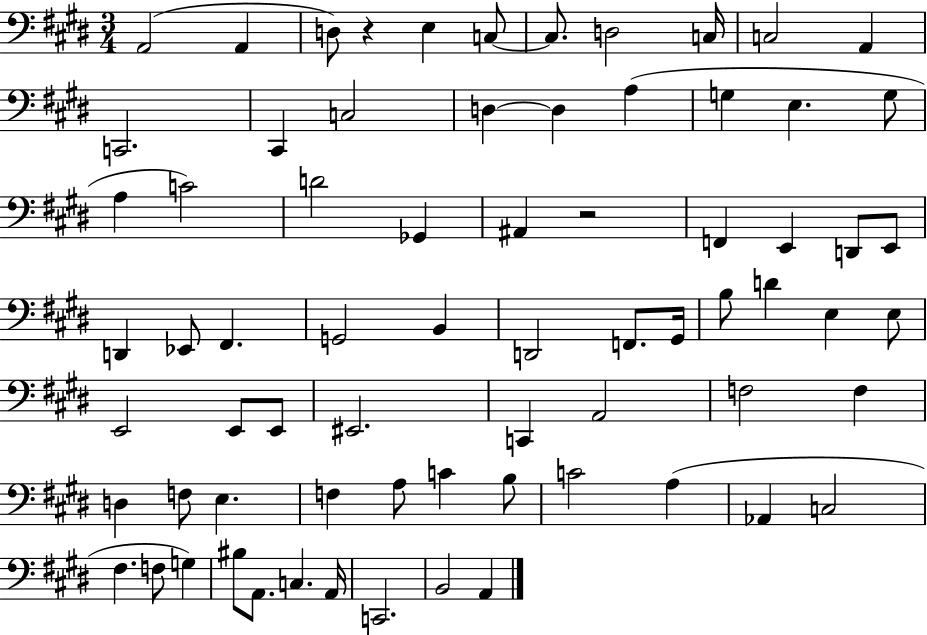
A2/h A2/q D3/e R/q E3/q C3/e C3/e. D3/h C3/s C3/h A2/q C2/h. C#2/q C3/h D3/q D3/q A3/q G3/q E3/q. G3/e A3/q C4/h D4/h Gb2/q A#2/q R/h F2/q E2/q D2/e E2/e D2/q Eb2/e F#2/q. G2/h B2/q D2/h F2/e. G#2/s B3/e D4/q E3/q E3/e E2/h E2/e E2/e E#2/h. C2/q A2/h F3/h F3/q D3/q F3/e E3/q. F3/q A3/e C4/q B3/e C4/h A3/q Ab2/q C3/h F#3/q. F3/e G3/q B#3/e A2/e. C3/q. A2/s C2/h. B2/h A2/q